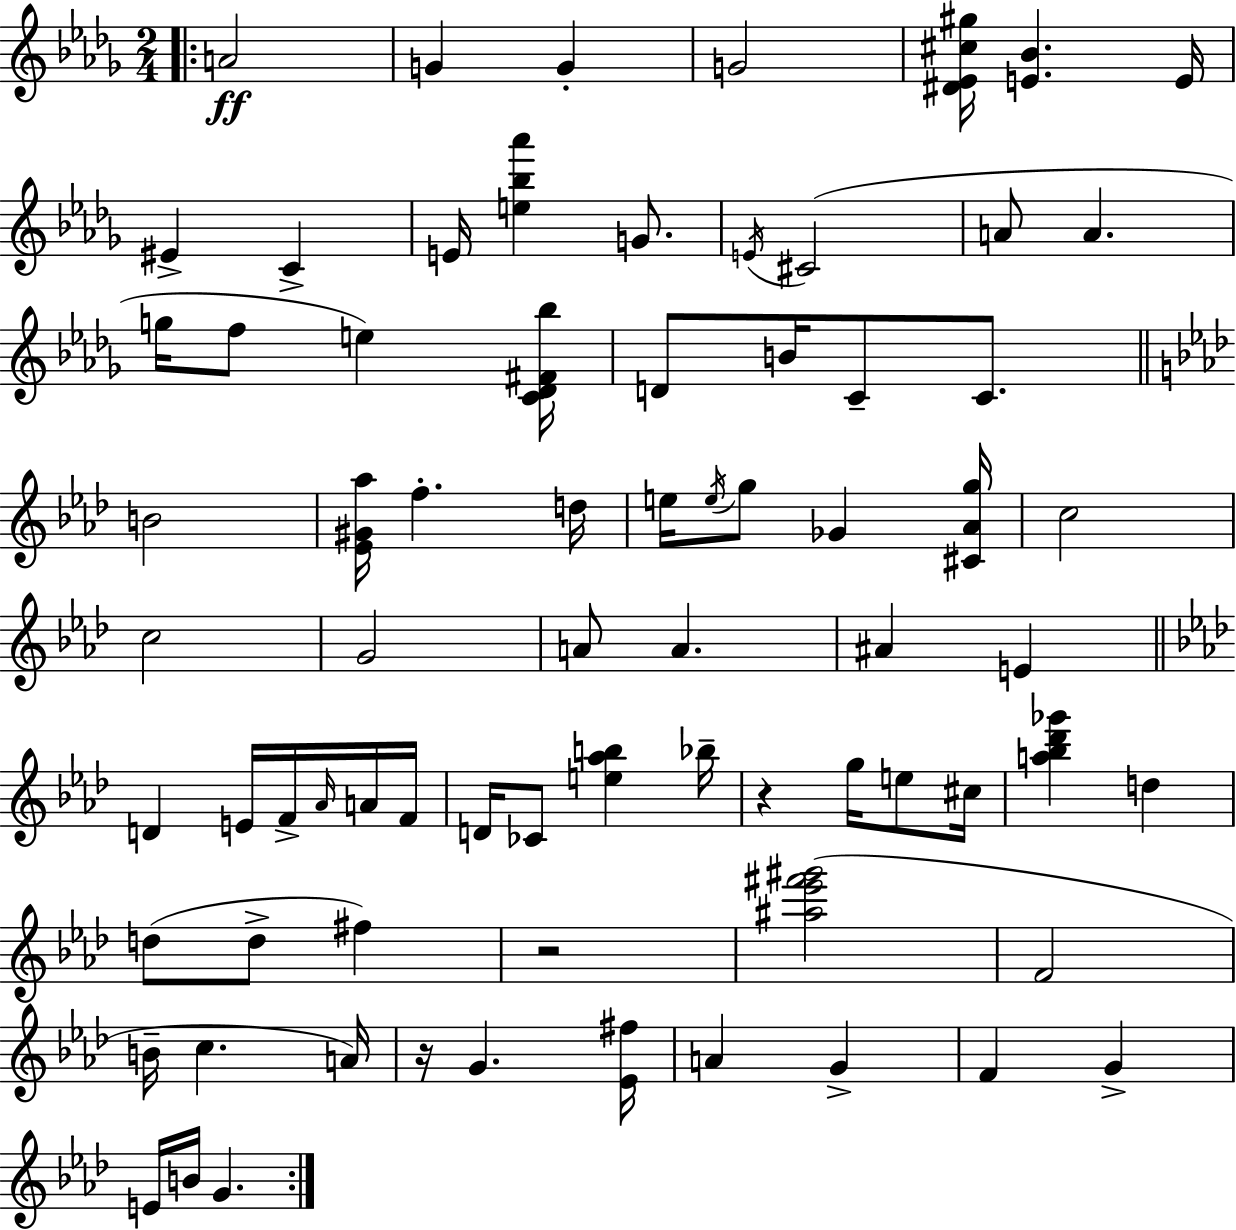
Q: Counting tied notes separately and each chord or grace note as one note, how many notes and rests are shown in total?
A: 75